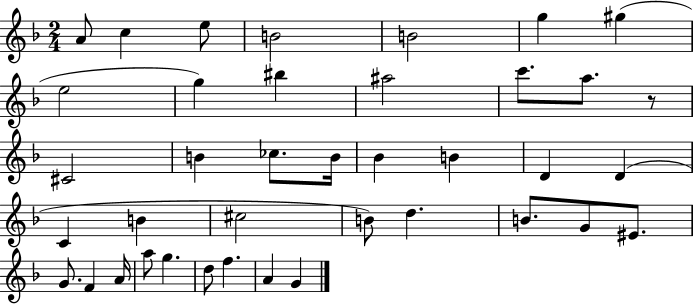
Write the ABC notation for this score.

X:1
T:
M:2/4
L:1/8
K:F
A c2 e | =B4 | =B4 | g2 (^g2 |
e4 | g2) ^b2 | ^a4 | c'3/2 a3/2 z |
^C4 | =B2 _c3/2 =B/2 | B2 =B2 | D2 (D2 |
C2 =B2 | ^c4 | =B) d3 | =B3/2 G ^E3/2 |
G3/2 F2 A/2 | a g3 | d f3 | A2 G2 |]